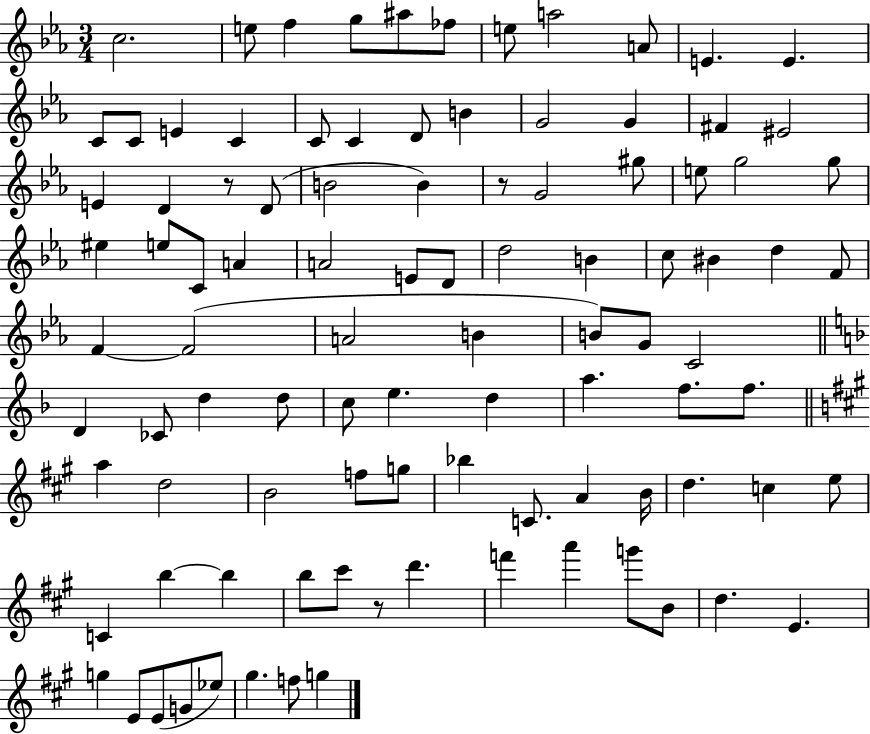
C5/h. E5/e F5/q G5/e A#5/e Fb5/e E5/e A5/h A4/e E4/q. E4/q. C4/e C4/e E4/q C4/q C4/e C4/q D4/e B4/q G4/h G4/q F#4/q E#4/h E4/q D4/q R/e D4/e B4/h B4/q R/e G4/h G#5/e E5/e G5/h G5/e E#5/q E5/e C4/e A4/q A4/h E4/e D4/e D5/h B4/q C5/e B#4/q D5/q F4/e F4/q F4/h A4/h B4/q B4/e G4/e C4/h D4/q Cb4/e D5/q D5/e C5/e E5/q. D5/q A5/q. F5/e. F5/e. A5/q D5/h B4/h F5/e G5/e Bb5/q C4/e. A4/q B4/s D5/q. C5/q E5/e C4/q B5/q B5/q B5/e C#6/e R/e D6/q. F6/q A6/q G6/e B4/e D5/q. E4/q. G5/q E4/e E4/e G4/e Eb5/e G#5/q. F5/e G5/q